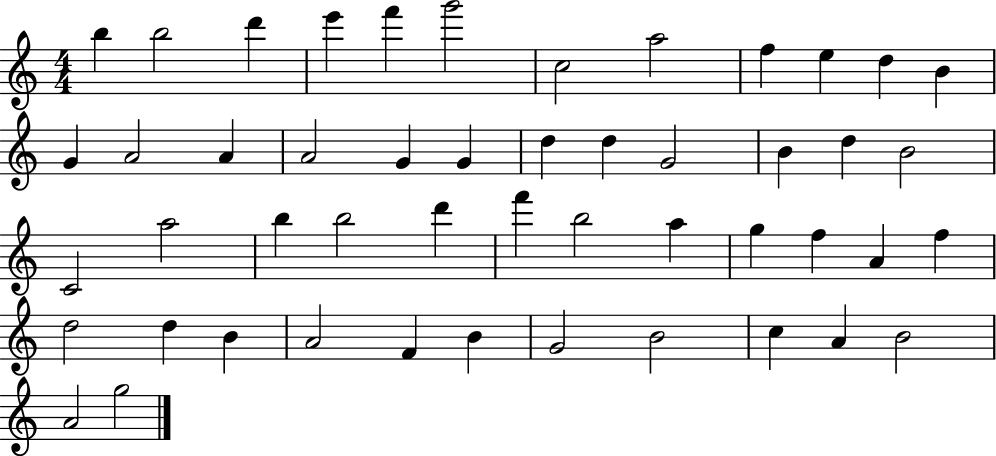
{
  \clef treble
  \numericTimeSignature
  \time 4/4
  \key c \major
  b''4 b''2 d'''4 | e'''4 f'''4 g'''2 | c''2 a''2 | f''4 e''4 d''4 b'4 | \break g'4 a'2 a'4 | a'2 g'4 g'4 | d''4 d''4 g'2 | b'4 d''4 b'2 | \break c'2 a''2 | b''4 b''2 d'''4 | f'''4 b''2 a''4 | g''4 f''4 a'4 f''4 | \break d''2 d''4 b'4 | a'2 f'4 b'4 | g'2 b'2 | c''4 a'4 b'2 | \break a'2 g''2 | \bar "|."
}